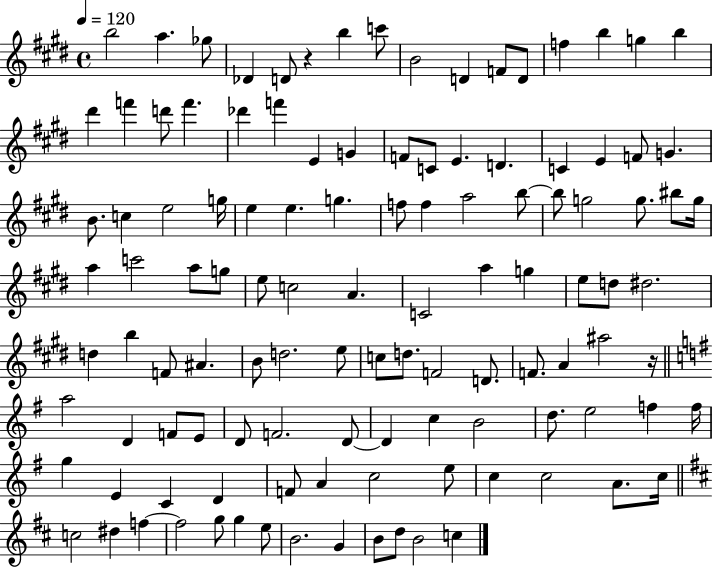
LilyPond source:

{
  \clef treble
  \time 4/4
  \defaultTimeSignature
  \key e \major
  \tempo 4 = 120
  b''2 a''4. ges''8 | des'4 d'8 r4 b''4 c'''8 | b'2 d'4 f'8 d'8 | f''4 b''4 g''4 b''4 | \break dis'''4 f'''4 d'''8 f'''4. | des'''4 f'''4 e'4 g'4 | f'8 c'8 e'4. d'4. | c'4 e'4 f'8 g'4. | \break b'8. c''4 e''2 g''16 | e''4 e''4. g''4. | f''8 f''4 a''2 b''8~ | b''8 g''2 g''8. bis''8 g''16 | \break a''4 c'''2 a''8 g''8 | e''8 c''2 a'4. | c'2 a''4 g''4 | e''8 d''8 dis''2. | \break d''4 b''4 f'8 ais'4. | b'8 d''2. e''8 | c''8 d''8. f'2 d'8. | f'8. a'4 ais''2 r16 | \break \bar "||" \break \key g \major a''2 d'4 f'8 e'8 | d'8 f'2. d'8~ | d'4 c''4 b'2 | d''8. e''2 f''4 f''16 | \break g''4 e'4 c'4 d'4 | f'8 a'4 c''2 e''8 | c''4 c''2 a'8. c''16 | \bar "||" \break \key d \major c''2 dis''4 f''4~ | f''2 g''8 g''4 e''8 | b'2. g'4 | b'8 d''8 b'2 c''4 | \break \bar "|."
}